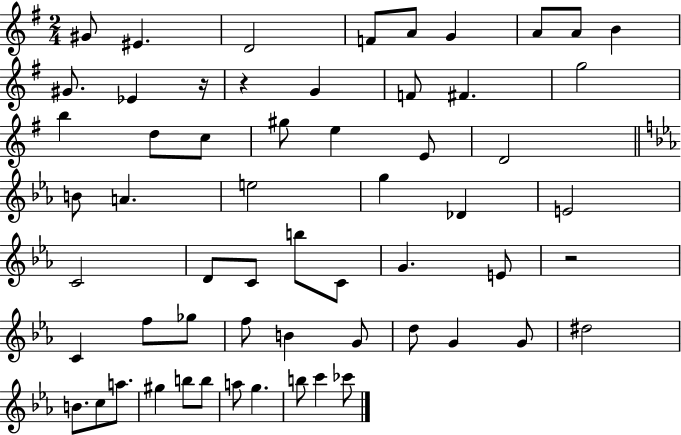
X:1
T:
M:2/4
L:1/8
K:G
^G ^E3 | D4 | =F A G2 | A A B2 |
^G3/2 _E2 z/2 | z2 G2 | =F ^F3 | g4 |
b2 d c | ^g e2 E | D4 ||
K:Cm
=B =A3 | =e4 | g2 _D2 | =E4 |
C4 | D C =b C | G3 =E | z4 |
C2 f _g | f =B2 G | d G2 G | ^d4 |
=B3/2 c =a3/2 | ^g2 =b =b | =a g3 | =b c'2 _c' |]